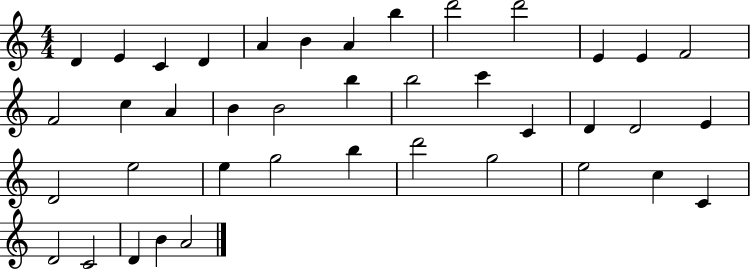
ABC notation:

X:1
T:
M:4/4
L:1/8
K:C
D2 E2 C2 D2 | A2 B2 A2 b2 | d'4 d'4 | E2 E2 F4 |
F4 c2 A2 | B2 B4 b2 | b4 c'2 C2 | D2 D4 E2 |
D4 e4 | e2 g4 b2 | d'4 g4 | e4 c2 C2 |
D4 C4 | D2 B2 A4 |]